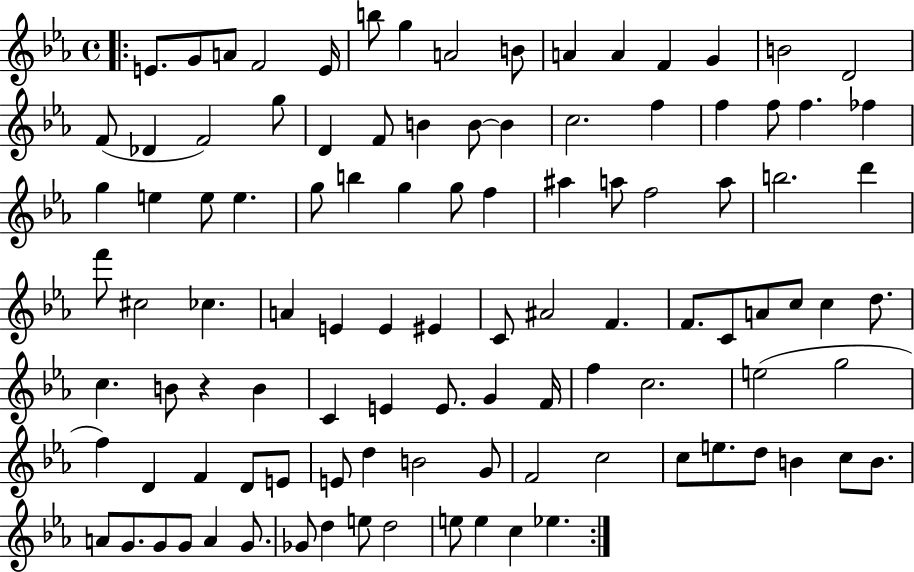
{
  \clef treble
  \time 4/4
  \defaultTimeSignature
  \key ees \major
  \repeat volta 2 { \bar ".|:" e'8. g'8 a'8 f'2 e'16 | b''8 g''4 a'2 b'8 | a'4 a'4 f'4 g'4 | b'2 d'2 | \break f'8( des'4 f'2) g''8 | d'4 f'8 b'4 b'8~ b'4 | c''2. f''4 | f''4 f''8 f''4. fes''4 | \break g''4 e''4 e''8 e''4. | g''8 b''4 g''4 g''8 f''4 | ais''4 a''8 f''2 a''8 | b''2. d'''4 | \break f'''8 cis''2 ces''4. | a'4 e'4 e'4 eis'4 | c'8 ais'2 f'4. | f'8. c'8 a'8 c''8 c''4 d''8. | \break c''4. b'8 r4 b'4 | c'4 e'4 e'8. g'4 f'16 | f''4 c''2. | e''2( g''2 | \break f''4) d'4 f'4 d'8 e'8 | e'8 d''4 b'2 g'8 | f'2 c''2 | c''8 e''8. d''8 b'4 c''8 b'8. | \break a'8 g'8. g'8 g'8 a'4 g'8. | ges'8 d''4 e''8 d''2 | e''8 e''4 c''4 ees''4. | }
}